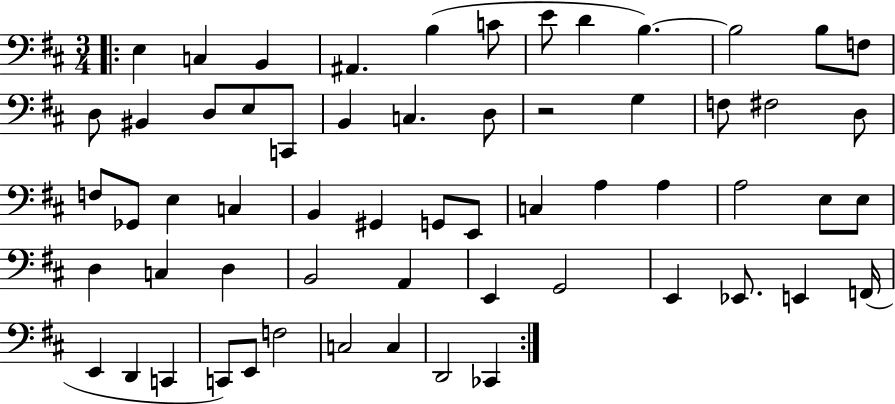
E3/q C3/q B2/q A#2/q. B3/q C4/e E4/e D4/q B3/q. B3/h B3/e F3/e D3/e B#2/q D3/e E3/e C2/e B2/q C3/q. D3/e R/h G3/q F3/e F#3/h D3/e F3/e Gb2/e E3/q C3/q B2/q G#2/q G2/e E2/e C3/q A3/q A3/q A3/h E3/e E3/e D3/q C3/q D3/q B2/h A2/q E2/q G2/h E2/q Eb2/e. E2/q F2/s E2/q D2/q C2/q C2/e E2/e F3/h C3/h C3/q D2/h Cb2/q